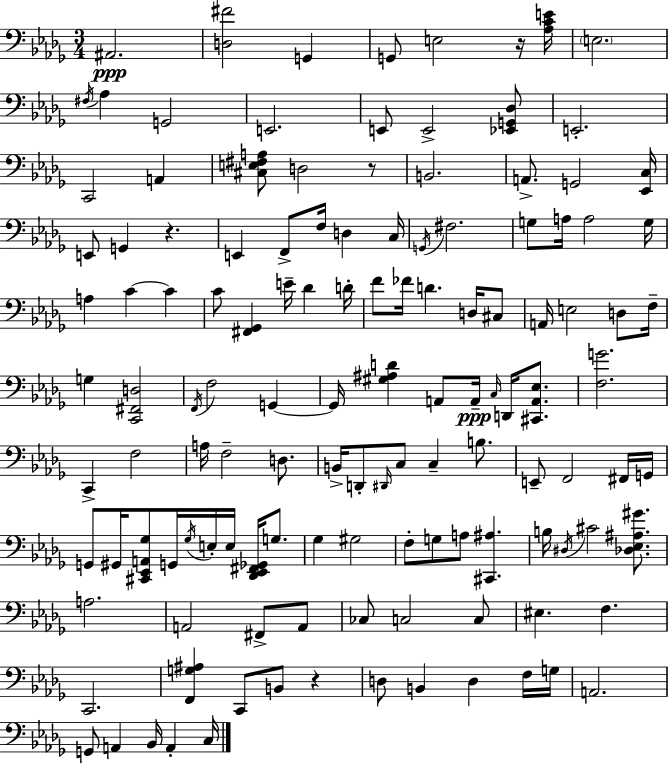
{
  \clef bass
  \numericTimeSignature
  \time 3/4
  \key bes \minor
  ais,2.\ppp | <d fis'>2 g,4 | g,8 e2 r16 <aes c' e'>16 | \parenthesize e2. | \break \acciaccatura { fis16 } aes4 g,2 | e,2. | e,8 e,2-> <ees, g, des>8 | e,2.-. | \break c,2 a,4 | <cis e fis a>8 d2 r8 | b,2. | a,8.-> g,2 <ees, c>16 | \break e,8 g,4 r4. | e,4 f,8-> f16 d4 c16 | \acciaccatura { g,16 } fis2. | g8 a16 a2 g16 | \break a4 c'4~ c'4 | c'8 <fis, ges,>4 e'16-- des'4 d'16-. | f'8 fes'16 d'4. d16 cis8 | a,16 e2 d8 f16-- | \break g4 <c, fis, d>2 | \acciaccatura { f,16 } f2 g,4~ | g,16 <gis ais d'>4 a,8 a,16--\ppp \grace { c16 } d,16 <cis, a, ees>8. | <f g'>2. | \break c,4-> f2 | a16 f2-- d8. | b,16-> d,8-. \grace { dis,16 } c8 c4-- b8. | e,8-- f,2 fis,16 g,16 | \break g,8 gis,16 <cis, ees, a, ges>8 g,16 \acciaccatura { ges16 } e16-. e16 <des, ees, fis, ges,>16 g8. | ges4 gis2 | f8-. g8 a8 <cis, ais>4. | b16 \acciaccatura { dis16 } cis'2 <des ees ais gis'>8. | \break a2. | a,2 fis,8-> a,8 | ces8 c2 c8 | eis4. f4. | \break c,2. | <f, g ais>4 c,8 b,8 r4 | d8 b,4 d4 f16 g16 | a,2. | \break g,8 a,4 bes,16 a,4-. c16 | \bar "|."
}